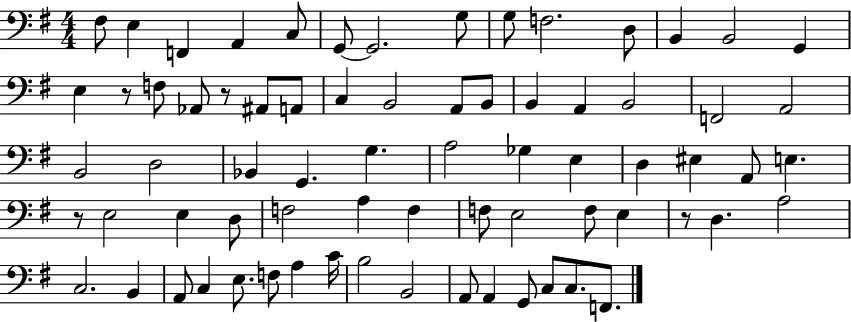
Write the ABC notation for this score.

X:1
T:
M:4/4
L:1/8
K:G clef=bass
F, E,2 =F,,2 A,,2 C, | G,,- G,,6 G, | G, =F,6 D, | B,,2 B,,4 G,,2 |
E,2 z =F, _A,, z ^A,, =A,, | C,2 B,,4 A,, B,, | B,,2 A,,2 B,,4 | =F,,4 A,,4 |
B,,4 D,4 | _B,,2 G,,3 G,3 | A,4 _G,2 E,2 | D,2 ^E,2 A,, =E,3 |
z E,4 E,2 D, | =F,4 A,2 =F,2 | =F, E,4 =F, E,2 | z D,3 A,4 |
C,6 B,,2 | A,, C,2 E,3/2 =F, A,2 C/2 | B,4 B,,4 | A,, A,,2 G,, C, C,3/2 =F,,3/2 |]